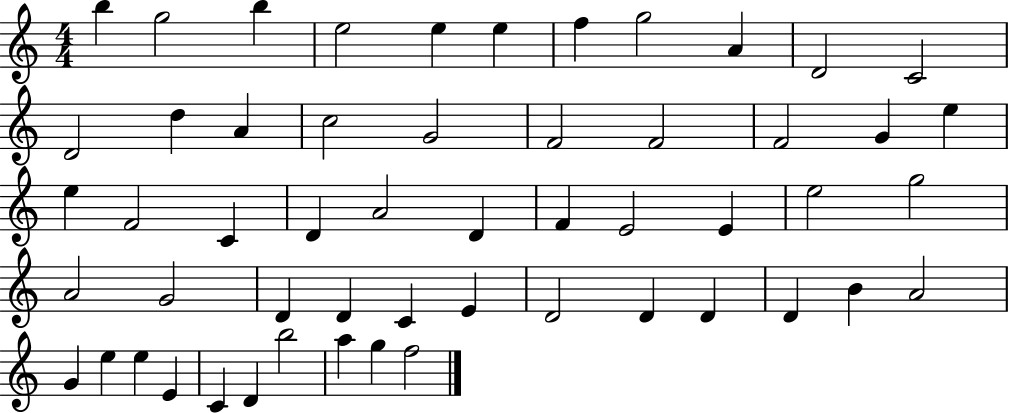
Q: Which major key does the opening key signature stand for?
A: C major